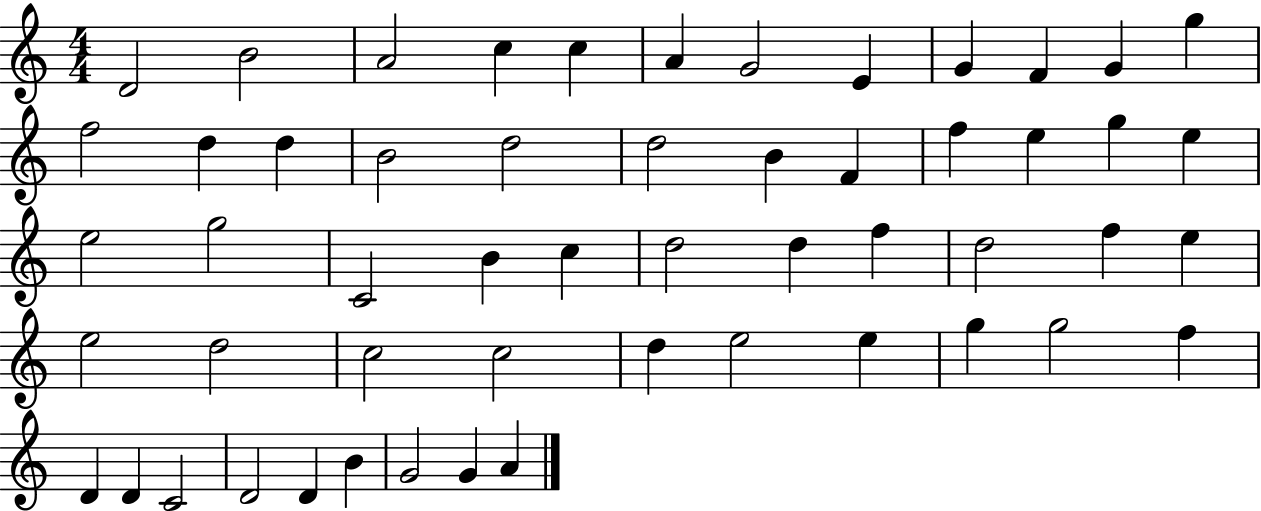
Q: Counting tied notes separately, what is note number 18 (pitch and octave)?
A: D5